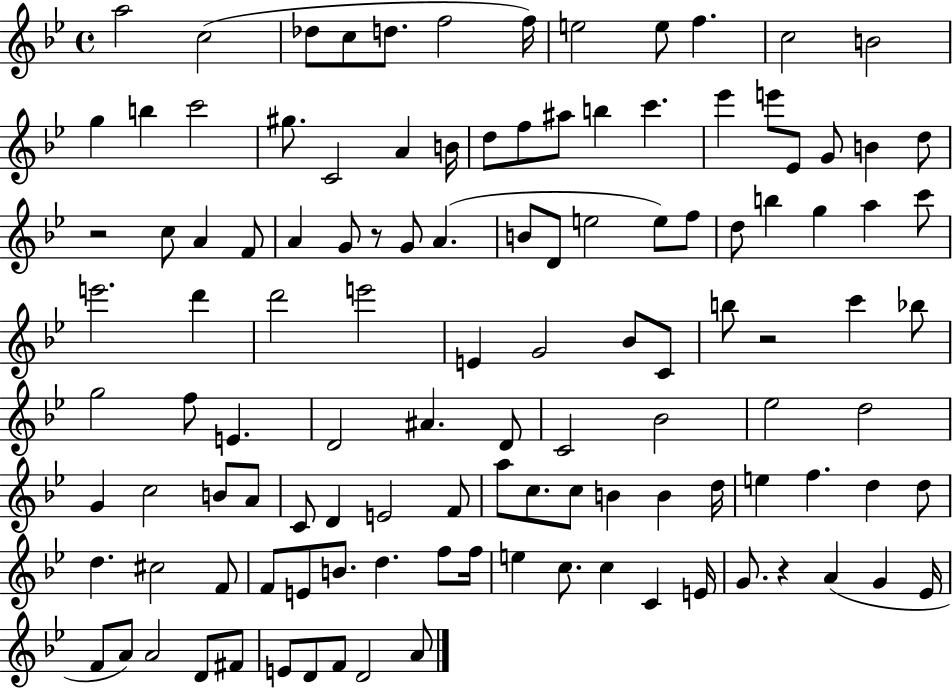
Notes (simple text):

A5/h C5/h Db5/e C5/e D5/e. F5/h F5/s E5/h E5/e F5/q. C5/h B4/h G5/q B5/q C6/h G#5/e. C4/h A4/q B4/s D5/e F5/e A#5/e B5/q C6/q. Eb6/q E6/e Eb4/e G4/e B4/q D5/e R/h C5/e A4/q F4/e A4/q G4/e R/e G4/e A4/q. B4/e D4/e E5/h E5/e F5/e D5/e B5/q G5/q A5/q C6/e E6/h. D6/q D6/h E6/h E4/q G4/h Bb4/e C4/e B5/e R/h C6/q Bb5/e G5/h F5/e E4/q. D4/h A#4/q. D4/e C4/h Bb4/h Eb5/h D5/h G4/q C5/h B4/e A4/e C4/e D4/q E4/h F4/e A5/e C5/e. C5/e B4/q B4/q D5/s E5/q F5/q. D5/q D5/e D5/q. C#5/h F4/e F4/e E4/e B4/e. D5/q. F5/e F5/s E5/q C5/e. C5/q C4/q E4/s G4/e. R/q A4/q G4/q Eb4/s F4/e A4/e A4/h D4/e F#4/e E4/e D4/e F4/e D4/h A4/e